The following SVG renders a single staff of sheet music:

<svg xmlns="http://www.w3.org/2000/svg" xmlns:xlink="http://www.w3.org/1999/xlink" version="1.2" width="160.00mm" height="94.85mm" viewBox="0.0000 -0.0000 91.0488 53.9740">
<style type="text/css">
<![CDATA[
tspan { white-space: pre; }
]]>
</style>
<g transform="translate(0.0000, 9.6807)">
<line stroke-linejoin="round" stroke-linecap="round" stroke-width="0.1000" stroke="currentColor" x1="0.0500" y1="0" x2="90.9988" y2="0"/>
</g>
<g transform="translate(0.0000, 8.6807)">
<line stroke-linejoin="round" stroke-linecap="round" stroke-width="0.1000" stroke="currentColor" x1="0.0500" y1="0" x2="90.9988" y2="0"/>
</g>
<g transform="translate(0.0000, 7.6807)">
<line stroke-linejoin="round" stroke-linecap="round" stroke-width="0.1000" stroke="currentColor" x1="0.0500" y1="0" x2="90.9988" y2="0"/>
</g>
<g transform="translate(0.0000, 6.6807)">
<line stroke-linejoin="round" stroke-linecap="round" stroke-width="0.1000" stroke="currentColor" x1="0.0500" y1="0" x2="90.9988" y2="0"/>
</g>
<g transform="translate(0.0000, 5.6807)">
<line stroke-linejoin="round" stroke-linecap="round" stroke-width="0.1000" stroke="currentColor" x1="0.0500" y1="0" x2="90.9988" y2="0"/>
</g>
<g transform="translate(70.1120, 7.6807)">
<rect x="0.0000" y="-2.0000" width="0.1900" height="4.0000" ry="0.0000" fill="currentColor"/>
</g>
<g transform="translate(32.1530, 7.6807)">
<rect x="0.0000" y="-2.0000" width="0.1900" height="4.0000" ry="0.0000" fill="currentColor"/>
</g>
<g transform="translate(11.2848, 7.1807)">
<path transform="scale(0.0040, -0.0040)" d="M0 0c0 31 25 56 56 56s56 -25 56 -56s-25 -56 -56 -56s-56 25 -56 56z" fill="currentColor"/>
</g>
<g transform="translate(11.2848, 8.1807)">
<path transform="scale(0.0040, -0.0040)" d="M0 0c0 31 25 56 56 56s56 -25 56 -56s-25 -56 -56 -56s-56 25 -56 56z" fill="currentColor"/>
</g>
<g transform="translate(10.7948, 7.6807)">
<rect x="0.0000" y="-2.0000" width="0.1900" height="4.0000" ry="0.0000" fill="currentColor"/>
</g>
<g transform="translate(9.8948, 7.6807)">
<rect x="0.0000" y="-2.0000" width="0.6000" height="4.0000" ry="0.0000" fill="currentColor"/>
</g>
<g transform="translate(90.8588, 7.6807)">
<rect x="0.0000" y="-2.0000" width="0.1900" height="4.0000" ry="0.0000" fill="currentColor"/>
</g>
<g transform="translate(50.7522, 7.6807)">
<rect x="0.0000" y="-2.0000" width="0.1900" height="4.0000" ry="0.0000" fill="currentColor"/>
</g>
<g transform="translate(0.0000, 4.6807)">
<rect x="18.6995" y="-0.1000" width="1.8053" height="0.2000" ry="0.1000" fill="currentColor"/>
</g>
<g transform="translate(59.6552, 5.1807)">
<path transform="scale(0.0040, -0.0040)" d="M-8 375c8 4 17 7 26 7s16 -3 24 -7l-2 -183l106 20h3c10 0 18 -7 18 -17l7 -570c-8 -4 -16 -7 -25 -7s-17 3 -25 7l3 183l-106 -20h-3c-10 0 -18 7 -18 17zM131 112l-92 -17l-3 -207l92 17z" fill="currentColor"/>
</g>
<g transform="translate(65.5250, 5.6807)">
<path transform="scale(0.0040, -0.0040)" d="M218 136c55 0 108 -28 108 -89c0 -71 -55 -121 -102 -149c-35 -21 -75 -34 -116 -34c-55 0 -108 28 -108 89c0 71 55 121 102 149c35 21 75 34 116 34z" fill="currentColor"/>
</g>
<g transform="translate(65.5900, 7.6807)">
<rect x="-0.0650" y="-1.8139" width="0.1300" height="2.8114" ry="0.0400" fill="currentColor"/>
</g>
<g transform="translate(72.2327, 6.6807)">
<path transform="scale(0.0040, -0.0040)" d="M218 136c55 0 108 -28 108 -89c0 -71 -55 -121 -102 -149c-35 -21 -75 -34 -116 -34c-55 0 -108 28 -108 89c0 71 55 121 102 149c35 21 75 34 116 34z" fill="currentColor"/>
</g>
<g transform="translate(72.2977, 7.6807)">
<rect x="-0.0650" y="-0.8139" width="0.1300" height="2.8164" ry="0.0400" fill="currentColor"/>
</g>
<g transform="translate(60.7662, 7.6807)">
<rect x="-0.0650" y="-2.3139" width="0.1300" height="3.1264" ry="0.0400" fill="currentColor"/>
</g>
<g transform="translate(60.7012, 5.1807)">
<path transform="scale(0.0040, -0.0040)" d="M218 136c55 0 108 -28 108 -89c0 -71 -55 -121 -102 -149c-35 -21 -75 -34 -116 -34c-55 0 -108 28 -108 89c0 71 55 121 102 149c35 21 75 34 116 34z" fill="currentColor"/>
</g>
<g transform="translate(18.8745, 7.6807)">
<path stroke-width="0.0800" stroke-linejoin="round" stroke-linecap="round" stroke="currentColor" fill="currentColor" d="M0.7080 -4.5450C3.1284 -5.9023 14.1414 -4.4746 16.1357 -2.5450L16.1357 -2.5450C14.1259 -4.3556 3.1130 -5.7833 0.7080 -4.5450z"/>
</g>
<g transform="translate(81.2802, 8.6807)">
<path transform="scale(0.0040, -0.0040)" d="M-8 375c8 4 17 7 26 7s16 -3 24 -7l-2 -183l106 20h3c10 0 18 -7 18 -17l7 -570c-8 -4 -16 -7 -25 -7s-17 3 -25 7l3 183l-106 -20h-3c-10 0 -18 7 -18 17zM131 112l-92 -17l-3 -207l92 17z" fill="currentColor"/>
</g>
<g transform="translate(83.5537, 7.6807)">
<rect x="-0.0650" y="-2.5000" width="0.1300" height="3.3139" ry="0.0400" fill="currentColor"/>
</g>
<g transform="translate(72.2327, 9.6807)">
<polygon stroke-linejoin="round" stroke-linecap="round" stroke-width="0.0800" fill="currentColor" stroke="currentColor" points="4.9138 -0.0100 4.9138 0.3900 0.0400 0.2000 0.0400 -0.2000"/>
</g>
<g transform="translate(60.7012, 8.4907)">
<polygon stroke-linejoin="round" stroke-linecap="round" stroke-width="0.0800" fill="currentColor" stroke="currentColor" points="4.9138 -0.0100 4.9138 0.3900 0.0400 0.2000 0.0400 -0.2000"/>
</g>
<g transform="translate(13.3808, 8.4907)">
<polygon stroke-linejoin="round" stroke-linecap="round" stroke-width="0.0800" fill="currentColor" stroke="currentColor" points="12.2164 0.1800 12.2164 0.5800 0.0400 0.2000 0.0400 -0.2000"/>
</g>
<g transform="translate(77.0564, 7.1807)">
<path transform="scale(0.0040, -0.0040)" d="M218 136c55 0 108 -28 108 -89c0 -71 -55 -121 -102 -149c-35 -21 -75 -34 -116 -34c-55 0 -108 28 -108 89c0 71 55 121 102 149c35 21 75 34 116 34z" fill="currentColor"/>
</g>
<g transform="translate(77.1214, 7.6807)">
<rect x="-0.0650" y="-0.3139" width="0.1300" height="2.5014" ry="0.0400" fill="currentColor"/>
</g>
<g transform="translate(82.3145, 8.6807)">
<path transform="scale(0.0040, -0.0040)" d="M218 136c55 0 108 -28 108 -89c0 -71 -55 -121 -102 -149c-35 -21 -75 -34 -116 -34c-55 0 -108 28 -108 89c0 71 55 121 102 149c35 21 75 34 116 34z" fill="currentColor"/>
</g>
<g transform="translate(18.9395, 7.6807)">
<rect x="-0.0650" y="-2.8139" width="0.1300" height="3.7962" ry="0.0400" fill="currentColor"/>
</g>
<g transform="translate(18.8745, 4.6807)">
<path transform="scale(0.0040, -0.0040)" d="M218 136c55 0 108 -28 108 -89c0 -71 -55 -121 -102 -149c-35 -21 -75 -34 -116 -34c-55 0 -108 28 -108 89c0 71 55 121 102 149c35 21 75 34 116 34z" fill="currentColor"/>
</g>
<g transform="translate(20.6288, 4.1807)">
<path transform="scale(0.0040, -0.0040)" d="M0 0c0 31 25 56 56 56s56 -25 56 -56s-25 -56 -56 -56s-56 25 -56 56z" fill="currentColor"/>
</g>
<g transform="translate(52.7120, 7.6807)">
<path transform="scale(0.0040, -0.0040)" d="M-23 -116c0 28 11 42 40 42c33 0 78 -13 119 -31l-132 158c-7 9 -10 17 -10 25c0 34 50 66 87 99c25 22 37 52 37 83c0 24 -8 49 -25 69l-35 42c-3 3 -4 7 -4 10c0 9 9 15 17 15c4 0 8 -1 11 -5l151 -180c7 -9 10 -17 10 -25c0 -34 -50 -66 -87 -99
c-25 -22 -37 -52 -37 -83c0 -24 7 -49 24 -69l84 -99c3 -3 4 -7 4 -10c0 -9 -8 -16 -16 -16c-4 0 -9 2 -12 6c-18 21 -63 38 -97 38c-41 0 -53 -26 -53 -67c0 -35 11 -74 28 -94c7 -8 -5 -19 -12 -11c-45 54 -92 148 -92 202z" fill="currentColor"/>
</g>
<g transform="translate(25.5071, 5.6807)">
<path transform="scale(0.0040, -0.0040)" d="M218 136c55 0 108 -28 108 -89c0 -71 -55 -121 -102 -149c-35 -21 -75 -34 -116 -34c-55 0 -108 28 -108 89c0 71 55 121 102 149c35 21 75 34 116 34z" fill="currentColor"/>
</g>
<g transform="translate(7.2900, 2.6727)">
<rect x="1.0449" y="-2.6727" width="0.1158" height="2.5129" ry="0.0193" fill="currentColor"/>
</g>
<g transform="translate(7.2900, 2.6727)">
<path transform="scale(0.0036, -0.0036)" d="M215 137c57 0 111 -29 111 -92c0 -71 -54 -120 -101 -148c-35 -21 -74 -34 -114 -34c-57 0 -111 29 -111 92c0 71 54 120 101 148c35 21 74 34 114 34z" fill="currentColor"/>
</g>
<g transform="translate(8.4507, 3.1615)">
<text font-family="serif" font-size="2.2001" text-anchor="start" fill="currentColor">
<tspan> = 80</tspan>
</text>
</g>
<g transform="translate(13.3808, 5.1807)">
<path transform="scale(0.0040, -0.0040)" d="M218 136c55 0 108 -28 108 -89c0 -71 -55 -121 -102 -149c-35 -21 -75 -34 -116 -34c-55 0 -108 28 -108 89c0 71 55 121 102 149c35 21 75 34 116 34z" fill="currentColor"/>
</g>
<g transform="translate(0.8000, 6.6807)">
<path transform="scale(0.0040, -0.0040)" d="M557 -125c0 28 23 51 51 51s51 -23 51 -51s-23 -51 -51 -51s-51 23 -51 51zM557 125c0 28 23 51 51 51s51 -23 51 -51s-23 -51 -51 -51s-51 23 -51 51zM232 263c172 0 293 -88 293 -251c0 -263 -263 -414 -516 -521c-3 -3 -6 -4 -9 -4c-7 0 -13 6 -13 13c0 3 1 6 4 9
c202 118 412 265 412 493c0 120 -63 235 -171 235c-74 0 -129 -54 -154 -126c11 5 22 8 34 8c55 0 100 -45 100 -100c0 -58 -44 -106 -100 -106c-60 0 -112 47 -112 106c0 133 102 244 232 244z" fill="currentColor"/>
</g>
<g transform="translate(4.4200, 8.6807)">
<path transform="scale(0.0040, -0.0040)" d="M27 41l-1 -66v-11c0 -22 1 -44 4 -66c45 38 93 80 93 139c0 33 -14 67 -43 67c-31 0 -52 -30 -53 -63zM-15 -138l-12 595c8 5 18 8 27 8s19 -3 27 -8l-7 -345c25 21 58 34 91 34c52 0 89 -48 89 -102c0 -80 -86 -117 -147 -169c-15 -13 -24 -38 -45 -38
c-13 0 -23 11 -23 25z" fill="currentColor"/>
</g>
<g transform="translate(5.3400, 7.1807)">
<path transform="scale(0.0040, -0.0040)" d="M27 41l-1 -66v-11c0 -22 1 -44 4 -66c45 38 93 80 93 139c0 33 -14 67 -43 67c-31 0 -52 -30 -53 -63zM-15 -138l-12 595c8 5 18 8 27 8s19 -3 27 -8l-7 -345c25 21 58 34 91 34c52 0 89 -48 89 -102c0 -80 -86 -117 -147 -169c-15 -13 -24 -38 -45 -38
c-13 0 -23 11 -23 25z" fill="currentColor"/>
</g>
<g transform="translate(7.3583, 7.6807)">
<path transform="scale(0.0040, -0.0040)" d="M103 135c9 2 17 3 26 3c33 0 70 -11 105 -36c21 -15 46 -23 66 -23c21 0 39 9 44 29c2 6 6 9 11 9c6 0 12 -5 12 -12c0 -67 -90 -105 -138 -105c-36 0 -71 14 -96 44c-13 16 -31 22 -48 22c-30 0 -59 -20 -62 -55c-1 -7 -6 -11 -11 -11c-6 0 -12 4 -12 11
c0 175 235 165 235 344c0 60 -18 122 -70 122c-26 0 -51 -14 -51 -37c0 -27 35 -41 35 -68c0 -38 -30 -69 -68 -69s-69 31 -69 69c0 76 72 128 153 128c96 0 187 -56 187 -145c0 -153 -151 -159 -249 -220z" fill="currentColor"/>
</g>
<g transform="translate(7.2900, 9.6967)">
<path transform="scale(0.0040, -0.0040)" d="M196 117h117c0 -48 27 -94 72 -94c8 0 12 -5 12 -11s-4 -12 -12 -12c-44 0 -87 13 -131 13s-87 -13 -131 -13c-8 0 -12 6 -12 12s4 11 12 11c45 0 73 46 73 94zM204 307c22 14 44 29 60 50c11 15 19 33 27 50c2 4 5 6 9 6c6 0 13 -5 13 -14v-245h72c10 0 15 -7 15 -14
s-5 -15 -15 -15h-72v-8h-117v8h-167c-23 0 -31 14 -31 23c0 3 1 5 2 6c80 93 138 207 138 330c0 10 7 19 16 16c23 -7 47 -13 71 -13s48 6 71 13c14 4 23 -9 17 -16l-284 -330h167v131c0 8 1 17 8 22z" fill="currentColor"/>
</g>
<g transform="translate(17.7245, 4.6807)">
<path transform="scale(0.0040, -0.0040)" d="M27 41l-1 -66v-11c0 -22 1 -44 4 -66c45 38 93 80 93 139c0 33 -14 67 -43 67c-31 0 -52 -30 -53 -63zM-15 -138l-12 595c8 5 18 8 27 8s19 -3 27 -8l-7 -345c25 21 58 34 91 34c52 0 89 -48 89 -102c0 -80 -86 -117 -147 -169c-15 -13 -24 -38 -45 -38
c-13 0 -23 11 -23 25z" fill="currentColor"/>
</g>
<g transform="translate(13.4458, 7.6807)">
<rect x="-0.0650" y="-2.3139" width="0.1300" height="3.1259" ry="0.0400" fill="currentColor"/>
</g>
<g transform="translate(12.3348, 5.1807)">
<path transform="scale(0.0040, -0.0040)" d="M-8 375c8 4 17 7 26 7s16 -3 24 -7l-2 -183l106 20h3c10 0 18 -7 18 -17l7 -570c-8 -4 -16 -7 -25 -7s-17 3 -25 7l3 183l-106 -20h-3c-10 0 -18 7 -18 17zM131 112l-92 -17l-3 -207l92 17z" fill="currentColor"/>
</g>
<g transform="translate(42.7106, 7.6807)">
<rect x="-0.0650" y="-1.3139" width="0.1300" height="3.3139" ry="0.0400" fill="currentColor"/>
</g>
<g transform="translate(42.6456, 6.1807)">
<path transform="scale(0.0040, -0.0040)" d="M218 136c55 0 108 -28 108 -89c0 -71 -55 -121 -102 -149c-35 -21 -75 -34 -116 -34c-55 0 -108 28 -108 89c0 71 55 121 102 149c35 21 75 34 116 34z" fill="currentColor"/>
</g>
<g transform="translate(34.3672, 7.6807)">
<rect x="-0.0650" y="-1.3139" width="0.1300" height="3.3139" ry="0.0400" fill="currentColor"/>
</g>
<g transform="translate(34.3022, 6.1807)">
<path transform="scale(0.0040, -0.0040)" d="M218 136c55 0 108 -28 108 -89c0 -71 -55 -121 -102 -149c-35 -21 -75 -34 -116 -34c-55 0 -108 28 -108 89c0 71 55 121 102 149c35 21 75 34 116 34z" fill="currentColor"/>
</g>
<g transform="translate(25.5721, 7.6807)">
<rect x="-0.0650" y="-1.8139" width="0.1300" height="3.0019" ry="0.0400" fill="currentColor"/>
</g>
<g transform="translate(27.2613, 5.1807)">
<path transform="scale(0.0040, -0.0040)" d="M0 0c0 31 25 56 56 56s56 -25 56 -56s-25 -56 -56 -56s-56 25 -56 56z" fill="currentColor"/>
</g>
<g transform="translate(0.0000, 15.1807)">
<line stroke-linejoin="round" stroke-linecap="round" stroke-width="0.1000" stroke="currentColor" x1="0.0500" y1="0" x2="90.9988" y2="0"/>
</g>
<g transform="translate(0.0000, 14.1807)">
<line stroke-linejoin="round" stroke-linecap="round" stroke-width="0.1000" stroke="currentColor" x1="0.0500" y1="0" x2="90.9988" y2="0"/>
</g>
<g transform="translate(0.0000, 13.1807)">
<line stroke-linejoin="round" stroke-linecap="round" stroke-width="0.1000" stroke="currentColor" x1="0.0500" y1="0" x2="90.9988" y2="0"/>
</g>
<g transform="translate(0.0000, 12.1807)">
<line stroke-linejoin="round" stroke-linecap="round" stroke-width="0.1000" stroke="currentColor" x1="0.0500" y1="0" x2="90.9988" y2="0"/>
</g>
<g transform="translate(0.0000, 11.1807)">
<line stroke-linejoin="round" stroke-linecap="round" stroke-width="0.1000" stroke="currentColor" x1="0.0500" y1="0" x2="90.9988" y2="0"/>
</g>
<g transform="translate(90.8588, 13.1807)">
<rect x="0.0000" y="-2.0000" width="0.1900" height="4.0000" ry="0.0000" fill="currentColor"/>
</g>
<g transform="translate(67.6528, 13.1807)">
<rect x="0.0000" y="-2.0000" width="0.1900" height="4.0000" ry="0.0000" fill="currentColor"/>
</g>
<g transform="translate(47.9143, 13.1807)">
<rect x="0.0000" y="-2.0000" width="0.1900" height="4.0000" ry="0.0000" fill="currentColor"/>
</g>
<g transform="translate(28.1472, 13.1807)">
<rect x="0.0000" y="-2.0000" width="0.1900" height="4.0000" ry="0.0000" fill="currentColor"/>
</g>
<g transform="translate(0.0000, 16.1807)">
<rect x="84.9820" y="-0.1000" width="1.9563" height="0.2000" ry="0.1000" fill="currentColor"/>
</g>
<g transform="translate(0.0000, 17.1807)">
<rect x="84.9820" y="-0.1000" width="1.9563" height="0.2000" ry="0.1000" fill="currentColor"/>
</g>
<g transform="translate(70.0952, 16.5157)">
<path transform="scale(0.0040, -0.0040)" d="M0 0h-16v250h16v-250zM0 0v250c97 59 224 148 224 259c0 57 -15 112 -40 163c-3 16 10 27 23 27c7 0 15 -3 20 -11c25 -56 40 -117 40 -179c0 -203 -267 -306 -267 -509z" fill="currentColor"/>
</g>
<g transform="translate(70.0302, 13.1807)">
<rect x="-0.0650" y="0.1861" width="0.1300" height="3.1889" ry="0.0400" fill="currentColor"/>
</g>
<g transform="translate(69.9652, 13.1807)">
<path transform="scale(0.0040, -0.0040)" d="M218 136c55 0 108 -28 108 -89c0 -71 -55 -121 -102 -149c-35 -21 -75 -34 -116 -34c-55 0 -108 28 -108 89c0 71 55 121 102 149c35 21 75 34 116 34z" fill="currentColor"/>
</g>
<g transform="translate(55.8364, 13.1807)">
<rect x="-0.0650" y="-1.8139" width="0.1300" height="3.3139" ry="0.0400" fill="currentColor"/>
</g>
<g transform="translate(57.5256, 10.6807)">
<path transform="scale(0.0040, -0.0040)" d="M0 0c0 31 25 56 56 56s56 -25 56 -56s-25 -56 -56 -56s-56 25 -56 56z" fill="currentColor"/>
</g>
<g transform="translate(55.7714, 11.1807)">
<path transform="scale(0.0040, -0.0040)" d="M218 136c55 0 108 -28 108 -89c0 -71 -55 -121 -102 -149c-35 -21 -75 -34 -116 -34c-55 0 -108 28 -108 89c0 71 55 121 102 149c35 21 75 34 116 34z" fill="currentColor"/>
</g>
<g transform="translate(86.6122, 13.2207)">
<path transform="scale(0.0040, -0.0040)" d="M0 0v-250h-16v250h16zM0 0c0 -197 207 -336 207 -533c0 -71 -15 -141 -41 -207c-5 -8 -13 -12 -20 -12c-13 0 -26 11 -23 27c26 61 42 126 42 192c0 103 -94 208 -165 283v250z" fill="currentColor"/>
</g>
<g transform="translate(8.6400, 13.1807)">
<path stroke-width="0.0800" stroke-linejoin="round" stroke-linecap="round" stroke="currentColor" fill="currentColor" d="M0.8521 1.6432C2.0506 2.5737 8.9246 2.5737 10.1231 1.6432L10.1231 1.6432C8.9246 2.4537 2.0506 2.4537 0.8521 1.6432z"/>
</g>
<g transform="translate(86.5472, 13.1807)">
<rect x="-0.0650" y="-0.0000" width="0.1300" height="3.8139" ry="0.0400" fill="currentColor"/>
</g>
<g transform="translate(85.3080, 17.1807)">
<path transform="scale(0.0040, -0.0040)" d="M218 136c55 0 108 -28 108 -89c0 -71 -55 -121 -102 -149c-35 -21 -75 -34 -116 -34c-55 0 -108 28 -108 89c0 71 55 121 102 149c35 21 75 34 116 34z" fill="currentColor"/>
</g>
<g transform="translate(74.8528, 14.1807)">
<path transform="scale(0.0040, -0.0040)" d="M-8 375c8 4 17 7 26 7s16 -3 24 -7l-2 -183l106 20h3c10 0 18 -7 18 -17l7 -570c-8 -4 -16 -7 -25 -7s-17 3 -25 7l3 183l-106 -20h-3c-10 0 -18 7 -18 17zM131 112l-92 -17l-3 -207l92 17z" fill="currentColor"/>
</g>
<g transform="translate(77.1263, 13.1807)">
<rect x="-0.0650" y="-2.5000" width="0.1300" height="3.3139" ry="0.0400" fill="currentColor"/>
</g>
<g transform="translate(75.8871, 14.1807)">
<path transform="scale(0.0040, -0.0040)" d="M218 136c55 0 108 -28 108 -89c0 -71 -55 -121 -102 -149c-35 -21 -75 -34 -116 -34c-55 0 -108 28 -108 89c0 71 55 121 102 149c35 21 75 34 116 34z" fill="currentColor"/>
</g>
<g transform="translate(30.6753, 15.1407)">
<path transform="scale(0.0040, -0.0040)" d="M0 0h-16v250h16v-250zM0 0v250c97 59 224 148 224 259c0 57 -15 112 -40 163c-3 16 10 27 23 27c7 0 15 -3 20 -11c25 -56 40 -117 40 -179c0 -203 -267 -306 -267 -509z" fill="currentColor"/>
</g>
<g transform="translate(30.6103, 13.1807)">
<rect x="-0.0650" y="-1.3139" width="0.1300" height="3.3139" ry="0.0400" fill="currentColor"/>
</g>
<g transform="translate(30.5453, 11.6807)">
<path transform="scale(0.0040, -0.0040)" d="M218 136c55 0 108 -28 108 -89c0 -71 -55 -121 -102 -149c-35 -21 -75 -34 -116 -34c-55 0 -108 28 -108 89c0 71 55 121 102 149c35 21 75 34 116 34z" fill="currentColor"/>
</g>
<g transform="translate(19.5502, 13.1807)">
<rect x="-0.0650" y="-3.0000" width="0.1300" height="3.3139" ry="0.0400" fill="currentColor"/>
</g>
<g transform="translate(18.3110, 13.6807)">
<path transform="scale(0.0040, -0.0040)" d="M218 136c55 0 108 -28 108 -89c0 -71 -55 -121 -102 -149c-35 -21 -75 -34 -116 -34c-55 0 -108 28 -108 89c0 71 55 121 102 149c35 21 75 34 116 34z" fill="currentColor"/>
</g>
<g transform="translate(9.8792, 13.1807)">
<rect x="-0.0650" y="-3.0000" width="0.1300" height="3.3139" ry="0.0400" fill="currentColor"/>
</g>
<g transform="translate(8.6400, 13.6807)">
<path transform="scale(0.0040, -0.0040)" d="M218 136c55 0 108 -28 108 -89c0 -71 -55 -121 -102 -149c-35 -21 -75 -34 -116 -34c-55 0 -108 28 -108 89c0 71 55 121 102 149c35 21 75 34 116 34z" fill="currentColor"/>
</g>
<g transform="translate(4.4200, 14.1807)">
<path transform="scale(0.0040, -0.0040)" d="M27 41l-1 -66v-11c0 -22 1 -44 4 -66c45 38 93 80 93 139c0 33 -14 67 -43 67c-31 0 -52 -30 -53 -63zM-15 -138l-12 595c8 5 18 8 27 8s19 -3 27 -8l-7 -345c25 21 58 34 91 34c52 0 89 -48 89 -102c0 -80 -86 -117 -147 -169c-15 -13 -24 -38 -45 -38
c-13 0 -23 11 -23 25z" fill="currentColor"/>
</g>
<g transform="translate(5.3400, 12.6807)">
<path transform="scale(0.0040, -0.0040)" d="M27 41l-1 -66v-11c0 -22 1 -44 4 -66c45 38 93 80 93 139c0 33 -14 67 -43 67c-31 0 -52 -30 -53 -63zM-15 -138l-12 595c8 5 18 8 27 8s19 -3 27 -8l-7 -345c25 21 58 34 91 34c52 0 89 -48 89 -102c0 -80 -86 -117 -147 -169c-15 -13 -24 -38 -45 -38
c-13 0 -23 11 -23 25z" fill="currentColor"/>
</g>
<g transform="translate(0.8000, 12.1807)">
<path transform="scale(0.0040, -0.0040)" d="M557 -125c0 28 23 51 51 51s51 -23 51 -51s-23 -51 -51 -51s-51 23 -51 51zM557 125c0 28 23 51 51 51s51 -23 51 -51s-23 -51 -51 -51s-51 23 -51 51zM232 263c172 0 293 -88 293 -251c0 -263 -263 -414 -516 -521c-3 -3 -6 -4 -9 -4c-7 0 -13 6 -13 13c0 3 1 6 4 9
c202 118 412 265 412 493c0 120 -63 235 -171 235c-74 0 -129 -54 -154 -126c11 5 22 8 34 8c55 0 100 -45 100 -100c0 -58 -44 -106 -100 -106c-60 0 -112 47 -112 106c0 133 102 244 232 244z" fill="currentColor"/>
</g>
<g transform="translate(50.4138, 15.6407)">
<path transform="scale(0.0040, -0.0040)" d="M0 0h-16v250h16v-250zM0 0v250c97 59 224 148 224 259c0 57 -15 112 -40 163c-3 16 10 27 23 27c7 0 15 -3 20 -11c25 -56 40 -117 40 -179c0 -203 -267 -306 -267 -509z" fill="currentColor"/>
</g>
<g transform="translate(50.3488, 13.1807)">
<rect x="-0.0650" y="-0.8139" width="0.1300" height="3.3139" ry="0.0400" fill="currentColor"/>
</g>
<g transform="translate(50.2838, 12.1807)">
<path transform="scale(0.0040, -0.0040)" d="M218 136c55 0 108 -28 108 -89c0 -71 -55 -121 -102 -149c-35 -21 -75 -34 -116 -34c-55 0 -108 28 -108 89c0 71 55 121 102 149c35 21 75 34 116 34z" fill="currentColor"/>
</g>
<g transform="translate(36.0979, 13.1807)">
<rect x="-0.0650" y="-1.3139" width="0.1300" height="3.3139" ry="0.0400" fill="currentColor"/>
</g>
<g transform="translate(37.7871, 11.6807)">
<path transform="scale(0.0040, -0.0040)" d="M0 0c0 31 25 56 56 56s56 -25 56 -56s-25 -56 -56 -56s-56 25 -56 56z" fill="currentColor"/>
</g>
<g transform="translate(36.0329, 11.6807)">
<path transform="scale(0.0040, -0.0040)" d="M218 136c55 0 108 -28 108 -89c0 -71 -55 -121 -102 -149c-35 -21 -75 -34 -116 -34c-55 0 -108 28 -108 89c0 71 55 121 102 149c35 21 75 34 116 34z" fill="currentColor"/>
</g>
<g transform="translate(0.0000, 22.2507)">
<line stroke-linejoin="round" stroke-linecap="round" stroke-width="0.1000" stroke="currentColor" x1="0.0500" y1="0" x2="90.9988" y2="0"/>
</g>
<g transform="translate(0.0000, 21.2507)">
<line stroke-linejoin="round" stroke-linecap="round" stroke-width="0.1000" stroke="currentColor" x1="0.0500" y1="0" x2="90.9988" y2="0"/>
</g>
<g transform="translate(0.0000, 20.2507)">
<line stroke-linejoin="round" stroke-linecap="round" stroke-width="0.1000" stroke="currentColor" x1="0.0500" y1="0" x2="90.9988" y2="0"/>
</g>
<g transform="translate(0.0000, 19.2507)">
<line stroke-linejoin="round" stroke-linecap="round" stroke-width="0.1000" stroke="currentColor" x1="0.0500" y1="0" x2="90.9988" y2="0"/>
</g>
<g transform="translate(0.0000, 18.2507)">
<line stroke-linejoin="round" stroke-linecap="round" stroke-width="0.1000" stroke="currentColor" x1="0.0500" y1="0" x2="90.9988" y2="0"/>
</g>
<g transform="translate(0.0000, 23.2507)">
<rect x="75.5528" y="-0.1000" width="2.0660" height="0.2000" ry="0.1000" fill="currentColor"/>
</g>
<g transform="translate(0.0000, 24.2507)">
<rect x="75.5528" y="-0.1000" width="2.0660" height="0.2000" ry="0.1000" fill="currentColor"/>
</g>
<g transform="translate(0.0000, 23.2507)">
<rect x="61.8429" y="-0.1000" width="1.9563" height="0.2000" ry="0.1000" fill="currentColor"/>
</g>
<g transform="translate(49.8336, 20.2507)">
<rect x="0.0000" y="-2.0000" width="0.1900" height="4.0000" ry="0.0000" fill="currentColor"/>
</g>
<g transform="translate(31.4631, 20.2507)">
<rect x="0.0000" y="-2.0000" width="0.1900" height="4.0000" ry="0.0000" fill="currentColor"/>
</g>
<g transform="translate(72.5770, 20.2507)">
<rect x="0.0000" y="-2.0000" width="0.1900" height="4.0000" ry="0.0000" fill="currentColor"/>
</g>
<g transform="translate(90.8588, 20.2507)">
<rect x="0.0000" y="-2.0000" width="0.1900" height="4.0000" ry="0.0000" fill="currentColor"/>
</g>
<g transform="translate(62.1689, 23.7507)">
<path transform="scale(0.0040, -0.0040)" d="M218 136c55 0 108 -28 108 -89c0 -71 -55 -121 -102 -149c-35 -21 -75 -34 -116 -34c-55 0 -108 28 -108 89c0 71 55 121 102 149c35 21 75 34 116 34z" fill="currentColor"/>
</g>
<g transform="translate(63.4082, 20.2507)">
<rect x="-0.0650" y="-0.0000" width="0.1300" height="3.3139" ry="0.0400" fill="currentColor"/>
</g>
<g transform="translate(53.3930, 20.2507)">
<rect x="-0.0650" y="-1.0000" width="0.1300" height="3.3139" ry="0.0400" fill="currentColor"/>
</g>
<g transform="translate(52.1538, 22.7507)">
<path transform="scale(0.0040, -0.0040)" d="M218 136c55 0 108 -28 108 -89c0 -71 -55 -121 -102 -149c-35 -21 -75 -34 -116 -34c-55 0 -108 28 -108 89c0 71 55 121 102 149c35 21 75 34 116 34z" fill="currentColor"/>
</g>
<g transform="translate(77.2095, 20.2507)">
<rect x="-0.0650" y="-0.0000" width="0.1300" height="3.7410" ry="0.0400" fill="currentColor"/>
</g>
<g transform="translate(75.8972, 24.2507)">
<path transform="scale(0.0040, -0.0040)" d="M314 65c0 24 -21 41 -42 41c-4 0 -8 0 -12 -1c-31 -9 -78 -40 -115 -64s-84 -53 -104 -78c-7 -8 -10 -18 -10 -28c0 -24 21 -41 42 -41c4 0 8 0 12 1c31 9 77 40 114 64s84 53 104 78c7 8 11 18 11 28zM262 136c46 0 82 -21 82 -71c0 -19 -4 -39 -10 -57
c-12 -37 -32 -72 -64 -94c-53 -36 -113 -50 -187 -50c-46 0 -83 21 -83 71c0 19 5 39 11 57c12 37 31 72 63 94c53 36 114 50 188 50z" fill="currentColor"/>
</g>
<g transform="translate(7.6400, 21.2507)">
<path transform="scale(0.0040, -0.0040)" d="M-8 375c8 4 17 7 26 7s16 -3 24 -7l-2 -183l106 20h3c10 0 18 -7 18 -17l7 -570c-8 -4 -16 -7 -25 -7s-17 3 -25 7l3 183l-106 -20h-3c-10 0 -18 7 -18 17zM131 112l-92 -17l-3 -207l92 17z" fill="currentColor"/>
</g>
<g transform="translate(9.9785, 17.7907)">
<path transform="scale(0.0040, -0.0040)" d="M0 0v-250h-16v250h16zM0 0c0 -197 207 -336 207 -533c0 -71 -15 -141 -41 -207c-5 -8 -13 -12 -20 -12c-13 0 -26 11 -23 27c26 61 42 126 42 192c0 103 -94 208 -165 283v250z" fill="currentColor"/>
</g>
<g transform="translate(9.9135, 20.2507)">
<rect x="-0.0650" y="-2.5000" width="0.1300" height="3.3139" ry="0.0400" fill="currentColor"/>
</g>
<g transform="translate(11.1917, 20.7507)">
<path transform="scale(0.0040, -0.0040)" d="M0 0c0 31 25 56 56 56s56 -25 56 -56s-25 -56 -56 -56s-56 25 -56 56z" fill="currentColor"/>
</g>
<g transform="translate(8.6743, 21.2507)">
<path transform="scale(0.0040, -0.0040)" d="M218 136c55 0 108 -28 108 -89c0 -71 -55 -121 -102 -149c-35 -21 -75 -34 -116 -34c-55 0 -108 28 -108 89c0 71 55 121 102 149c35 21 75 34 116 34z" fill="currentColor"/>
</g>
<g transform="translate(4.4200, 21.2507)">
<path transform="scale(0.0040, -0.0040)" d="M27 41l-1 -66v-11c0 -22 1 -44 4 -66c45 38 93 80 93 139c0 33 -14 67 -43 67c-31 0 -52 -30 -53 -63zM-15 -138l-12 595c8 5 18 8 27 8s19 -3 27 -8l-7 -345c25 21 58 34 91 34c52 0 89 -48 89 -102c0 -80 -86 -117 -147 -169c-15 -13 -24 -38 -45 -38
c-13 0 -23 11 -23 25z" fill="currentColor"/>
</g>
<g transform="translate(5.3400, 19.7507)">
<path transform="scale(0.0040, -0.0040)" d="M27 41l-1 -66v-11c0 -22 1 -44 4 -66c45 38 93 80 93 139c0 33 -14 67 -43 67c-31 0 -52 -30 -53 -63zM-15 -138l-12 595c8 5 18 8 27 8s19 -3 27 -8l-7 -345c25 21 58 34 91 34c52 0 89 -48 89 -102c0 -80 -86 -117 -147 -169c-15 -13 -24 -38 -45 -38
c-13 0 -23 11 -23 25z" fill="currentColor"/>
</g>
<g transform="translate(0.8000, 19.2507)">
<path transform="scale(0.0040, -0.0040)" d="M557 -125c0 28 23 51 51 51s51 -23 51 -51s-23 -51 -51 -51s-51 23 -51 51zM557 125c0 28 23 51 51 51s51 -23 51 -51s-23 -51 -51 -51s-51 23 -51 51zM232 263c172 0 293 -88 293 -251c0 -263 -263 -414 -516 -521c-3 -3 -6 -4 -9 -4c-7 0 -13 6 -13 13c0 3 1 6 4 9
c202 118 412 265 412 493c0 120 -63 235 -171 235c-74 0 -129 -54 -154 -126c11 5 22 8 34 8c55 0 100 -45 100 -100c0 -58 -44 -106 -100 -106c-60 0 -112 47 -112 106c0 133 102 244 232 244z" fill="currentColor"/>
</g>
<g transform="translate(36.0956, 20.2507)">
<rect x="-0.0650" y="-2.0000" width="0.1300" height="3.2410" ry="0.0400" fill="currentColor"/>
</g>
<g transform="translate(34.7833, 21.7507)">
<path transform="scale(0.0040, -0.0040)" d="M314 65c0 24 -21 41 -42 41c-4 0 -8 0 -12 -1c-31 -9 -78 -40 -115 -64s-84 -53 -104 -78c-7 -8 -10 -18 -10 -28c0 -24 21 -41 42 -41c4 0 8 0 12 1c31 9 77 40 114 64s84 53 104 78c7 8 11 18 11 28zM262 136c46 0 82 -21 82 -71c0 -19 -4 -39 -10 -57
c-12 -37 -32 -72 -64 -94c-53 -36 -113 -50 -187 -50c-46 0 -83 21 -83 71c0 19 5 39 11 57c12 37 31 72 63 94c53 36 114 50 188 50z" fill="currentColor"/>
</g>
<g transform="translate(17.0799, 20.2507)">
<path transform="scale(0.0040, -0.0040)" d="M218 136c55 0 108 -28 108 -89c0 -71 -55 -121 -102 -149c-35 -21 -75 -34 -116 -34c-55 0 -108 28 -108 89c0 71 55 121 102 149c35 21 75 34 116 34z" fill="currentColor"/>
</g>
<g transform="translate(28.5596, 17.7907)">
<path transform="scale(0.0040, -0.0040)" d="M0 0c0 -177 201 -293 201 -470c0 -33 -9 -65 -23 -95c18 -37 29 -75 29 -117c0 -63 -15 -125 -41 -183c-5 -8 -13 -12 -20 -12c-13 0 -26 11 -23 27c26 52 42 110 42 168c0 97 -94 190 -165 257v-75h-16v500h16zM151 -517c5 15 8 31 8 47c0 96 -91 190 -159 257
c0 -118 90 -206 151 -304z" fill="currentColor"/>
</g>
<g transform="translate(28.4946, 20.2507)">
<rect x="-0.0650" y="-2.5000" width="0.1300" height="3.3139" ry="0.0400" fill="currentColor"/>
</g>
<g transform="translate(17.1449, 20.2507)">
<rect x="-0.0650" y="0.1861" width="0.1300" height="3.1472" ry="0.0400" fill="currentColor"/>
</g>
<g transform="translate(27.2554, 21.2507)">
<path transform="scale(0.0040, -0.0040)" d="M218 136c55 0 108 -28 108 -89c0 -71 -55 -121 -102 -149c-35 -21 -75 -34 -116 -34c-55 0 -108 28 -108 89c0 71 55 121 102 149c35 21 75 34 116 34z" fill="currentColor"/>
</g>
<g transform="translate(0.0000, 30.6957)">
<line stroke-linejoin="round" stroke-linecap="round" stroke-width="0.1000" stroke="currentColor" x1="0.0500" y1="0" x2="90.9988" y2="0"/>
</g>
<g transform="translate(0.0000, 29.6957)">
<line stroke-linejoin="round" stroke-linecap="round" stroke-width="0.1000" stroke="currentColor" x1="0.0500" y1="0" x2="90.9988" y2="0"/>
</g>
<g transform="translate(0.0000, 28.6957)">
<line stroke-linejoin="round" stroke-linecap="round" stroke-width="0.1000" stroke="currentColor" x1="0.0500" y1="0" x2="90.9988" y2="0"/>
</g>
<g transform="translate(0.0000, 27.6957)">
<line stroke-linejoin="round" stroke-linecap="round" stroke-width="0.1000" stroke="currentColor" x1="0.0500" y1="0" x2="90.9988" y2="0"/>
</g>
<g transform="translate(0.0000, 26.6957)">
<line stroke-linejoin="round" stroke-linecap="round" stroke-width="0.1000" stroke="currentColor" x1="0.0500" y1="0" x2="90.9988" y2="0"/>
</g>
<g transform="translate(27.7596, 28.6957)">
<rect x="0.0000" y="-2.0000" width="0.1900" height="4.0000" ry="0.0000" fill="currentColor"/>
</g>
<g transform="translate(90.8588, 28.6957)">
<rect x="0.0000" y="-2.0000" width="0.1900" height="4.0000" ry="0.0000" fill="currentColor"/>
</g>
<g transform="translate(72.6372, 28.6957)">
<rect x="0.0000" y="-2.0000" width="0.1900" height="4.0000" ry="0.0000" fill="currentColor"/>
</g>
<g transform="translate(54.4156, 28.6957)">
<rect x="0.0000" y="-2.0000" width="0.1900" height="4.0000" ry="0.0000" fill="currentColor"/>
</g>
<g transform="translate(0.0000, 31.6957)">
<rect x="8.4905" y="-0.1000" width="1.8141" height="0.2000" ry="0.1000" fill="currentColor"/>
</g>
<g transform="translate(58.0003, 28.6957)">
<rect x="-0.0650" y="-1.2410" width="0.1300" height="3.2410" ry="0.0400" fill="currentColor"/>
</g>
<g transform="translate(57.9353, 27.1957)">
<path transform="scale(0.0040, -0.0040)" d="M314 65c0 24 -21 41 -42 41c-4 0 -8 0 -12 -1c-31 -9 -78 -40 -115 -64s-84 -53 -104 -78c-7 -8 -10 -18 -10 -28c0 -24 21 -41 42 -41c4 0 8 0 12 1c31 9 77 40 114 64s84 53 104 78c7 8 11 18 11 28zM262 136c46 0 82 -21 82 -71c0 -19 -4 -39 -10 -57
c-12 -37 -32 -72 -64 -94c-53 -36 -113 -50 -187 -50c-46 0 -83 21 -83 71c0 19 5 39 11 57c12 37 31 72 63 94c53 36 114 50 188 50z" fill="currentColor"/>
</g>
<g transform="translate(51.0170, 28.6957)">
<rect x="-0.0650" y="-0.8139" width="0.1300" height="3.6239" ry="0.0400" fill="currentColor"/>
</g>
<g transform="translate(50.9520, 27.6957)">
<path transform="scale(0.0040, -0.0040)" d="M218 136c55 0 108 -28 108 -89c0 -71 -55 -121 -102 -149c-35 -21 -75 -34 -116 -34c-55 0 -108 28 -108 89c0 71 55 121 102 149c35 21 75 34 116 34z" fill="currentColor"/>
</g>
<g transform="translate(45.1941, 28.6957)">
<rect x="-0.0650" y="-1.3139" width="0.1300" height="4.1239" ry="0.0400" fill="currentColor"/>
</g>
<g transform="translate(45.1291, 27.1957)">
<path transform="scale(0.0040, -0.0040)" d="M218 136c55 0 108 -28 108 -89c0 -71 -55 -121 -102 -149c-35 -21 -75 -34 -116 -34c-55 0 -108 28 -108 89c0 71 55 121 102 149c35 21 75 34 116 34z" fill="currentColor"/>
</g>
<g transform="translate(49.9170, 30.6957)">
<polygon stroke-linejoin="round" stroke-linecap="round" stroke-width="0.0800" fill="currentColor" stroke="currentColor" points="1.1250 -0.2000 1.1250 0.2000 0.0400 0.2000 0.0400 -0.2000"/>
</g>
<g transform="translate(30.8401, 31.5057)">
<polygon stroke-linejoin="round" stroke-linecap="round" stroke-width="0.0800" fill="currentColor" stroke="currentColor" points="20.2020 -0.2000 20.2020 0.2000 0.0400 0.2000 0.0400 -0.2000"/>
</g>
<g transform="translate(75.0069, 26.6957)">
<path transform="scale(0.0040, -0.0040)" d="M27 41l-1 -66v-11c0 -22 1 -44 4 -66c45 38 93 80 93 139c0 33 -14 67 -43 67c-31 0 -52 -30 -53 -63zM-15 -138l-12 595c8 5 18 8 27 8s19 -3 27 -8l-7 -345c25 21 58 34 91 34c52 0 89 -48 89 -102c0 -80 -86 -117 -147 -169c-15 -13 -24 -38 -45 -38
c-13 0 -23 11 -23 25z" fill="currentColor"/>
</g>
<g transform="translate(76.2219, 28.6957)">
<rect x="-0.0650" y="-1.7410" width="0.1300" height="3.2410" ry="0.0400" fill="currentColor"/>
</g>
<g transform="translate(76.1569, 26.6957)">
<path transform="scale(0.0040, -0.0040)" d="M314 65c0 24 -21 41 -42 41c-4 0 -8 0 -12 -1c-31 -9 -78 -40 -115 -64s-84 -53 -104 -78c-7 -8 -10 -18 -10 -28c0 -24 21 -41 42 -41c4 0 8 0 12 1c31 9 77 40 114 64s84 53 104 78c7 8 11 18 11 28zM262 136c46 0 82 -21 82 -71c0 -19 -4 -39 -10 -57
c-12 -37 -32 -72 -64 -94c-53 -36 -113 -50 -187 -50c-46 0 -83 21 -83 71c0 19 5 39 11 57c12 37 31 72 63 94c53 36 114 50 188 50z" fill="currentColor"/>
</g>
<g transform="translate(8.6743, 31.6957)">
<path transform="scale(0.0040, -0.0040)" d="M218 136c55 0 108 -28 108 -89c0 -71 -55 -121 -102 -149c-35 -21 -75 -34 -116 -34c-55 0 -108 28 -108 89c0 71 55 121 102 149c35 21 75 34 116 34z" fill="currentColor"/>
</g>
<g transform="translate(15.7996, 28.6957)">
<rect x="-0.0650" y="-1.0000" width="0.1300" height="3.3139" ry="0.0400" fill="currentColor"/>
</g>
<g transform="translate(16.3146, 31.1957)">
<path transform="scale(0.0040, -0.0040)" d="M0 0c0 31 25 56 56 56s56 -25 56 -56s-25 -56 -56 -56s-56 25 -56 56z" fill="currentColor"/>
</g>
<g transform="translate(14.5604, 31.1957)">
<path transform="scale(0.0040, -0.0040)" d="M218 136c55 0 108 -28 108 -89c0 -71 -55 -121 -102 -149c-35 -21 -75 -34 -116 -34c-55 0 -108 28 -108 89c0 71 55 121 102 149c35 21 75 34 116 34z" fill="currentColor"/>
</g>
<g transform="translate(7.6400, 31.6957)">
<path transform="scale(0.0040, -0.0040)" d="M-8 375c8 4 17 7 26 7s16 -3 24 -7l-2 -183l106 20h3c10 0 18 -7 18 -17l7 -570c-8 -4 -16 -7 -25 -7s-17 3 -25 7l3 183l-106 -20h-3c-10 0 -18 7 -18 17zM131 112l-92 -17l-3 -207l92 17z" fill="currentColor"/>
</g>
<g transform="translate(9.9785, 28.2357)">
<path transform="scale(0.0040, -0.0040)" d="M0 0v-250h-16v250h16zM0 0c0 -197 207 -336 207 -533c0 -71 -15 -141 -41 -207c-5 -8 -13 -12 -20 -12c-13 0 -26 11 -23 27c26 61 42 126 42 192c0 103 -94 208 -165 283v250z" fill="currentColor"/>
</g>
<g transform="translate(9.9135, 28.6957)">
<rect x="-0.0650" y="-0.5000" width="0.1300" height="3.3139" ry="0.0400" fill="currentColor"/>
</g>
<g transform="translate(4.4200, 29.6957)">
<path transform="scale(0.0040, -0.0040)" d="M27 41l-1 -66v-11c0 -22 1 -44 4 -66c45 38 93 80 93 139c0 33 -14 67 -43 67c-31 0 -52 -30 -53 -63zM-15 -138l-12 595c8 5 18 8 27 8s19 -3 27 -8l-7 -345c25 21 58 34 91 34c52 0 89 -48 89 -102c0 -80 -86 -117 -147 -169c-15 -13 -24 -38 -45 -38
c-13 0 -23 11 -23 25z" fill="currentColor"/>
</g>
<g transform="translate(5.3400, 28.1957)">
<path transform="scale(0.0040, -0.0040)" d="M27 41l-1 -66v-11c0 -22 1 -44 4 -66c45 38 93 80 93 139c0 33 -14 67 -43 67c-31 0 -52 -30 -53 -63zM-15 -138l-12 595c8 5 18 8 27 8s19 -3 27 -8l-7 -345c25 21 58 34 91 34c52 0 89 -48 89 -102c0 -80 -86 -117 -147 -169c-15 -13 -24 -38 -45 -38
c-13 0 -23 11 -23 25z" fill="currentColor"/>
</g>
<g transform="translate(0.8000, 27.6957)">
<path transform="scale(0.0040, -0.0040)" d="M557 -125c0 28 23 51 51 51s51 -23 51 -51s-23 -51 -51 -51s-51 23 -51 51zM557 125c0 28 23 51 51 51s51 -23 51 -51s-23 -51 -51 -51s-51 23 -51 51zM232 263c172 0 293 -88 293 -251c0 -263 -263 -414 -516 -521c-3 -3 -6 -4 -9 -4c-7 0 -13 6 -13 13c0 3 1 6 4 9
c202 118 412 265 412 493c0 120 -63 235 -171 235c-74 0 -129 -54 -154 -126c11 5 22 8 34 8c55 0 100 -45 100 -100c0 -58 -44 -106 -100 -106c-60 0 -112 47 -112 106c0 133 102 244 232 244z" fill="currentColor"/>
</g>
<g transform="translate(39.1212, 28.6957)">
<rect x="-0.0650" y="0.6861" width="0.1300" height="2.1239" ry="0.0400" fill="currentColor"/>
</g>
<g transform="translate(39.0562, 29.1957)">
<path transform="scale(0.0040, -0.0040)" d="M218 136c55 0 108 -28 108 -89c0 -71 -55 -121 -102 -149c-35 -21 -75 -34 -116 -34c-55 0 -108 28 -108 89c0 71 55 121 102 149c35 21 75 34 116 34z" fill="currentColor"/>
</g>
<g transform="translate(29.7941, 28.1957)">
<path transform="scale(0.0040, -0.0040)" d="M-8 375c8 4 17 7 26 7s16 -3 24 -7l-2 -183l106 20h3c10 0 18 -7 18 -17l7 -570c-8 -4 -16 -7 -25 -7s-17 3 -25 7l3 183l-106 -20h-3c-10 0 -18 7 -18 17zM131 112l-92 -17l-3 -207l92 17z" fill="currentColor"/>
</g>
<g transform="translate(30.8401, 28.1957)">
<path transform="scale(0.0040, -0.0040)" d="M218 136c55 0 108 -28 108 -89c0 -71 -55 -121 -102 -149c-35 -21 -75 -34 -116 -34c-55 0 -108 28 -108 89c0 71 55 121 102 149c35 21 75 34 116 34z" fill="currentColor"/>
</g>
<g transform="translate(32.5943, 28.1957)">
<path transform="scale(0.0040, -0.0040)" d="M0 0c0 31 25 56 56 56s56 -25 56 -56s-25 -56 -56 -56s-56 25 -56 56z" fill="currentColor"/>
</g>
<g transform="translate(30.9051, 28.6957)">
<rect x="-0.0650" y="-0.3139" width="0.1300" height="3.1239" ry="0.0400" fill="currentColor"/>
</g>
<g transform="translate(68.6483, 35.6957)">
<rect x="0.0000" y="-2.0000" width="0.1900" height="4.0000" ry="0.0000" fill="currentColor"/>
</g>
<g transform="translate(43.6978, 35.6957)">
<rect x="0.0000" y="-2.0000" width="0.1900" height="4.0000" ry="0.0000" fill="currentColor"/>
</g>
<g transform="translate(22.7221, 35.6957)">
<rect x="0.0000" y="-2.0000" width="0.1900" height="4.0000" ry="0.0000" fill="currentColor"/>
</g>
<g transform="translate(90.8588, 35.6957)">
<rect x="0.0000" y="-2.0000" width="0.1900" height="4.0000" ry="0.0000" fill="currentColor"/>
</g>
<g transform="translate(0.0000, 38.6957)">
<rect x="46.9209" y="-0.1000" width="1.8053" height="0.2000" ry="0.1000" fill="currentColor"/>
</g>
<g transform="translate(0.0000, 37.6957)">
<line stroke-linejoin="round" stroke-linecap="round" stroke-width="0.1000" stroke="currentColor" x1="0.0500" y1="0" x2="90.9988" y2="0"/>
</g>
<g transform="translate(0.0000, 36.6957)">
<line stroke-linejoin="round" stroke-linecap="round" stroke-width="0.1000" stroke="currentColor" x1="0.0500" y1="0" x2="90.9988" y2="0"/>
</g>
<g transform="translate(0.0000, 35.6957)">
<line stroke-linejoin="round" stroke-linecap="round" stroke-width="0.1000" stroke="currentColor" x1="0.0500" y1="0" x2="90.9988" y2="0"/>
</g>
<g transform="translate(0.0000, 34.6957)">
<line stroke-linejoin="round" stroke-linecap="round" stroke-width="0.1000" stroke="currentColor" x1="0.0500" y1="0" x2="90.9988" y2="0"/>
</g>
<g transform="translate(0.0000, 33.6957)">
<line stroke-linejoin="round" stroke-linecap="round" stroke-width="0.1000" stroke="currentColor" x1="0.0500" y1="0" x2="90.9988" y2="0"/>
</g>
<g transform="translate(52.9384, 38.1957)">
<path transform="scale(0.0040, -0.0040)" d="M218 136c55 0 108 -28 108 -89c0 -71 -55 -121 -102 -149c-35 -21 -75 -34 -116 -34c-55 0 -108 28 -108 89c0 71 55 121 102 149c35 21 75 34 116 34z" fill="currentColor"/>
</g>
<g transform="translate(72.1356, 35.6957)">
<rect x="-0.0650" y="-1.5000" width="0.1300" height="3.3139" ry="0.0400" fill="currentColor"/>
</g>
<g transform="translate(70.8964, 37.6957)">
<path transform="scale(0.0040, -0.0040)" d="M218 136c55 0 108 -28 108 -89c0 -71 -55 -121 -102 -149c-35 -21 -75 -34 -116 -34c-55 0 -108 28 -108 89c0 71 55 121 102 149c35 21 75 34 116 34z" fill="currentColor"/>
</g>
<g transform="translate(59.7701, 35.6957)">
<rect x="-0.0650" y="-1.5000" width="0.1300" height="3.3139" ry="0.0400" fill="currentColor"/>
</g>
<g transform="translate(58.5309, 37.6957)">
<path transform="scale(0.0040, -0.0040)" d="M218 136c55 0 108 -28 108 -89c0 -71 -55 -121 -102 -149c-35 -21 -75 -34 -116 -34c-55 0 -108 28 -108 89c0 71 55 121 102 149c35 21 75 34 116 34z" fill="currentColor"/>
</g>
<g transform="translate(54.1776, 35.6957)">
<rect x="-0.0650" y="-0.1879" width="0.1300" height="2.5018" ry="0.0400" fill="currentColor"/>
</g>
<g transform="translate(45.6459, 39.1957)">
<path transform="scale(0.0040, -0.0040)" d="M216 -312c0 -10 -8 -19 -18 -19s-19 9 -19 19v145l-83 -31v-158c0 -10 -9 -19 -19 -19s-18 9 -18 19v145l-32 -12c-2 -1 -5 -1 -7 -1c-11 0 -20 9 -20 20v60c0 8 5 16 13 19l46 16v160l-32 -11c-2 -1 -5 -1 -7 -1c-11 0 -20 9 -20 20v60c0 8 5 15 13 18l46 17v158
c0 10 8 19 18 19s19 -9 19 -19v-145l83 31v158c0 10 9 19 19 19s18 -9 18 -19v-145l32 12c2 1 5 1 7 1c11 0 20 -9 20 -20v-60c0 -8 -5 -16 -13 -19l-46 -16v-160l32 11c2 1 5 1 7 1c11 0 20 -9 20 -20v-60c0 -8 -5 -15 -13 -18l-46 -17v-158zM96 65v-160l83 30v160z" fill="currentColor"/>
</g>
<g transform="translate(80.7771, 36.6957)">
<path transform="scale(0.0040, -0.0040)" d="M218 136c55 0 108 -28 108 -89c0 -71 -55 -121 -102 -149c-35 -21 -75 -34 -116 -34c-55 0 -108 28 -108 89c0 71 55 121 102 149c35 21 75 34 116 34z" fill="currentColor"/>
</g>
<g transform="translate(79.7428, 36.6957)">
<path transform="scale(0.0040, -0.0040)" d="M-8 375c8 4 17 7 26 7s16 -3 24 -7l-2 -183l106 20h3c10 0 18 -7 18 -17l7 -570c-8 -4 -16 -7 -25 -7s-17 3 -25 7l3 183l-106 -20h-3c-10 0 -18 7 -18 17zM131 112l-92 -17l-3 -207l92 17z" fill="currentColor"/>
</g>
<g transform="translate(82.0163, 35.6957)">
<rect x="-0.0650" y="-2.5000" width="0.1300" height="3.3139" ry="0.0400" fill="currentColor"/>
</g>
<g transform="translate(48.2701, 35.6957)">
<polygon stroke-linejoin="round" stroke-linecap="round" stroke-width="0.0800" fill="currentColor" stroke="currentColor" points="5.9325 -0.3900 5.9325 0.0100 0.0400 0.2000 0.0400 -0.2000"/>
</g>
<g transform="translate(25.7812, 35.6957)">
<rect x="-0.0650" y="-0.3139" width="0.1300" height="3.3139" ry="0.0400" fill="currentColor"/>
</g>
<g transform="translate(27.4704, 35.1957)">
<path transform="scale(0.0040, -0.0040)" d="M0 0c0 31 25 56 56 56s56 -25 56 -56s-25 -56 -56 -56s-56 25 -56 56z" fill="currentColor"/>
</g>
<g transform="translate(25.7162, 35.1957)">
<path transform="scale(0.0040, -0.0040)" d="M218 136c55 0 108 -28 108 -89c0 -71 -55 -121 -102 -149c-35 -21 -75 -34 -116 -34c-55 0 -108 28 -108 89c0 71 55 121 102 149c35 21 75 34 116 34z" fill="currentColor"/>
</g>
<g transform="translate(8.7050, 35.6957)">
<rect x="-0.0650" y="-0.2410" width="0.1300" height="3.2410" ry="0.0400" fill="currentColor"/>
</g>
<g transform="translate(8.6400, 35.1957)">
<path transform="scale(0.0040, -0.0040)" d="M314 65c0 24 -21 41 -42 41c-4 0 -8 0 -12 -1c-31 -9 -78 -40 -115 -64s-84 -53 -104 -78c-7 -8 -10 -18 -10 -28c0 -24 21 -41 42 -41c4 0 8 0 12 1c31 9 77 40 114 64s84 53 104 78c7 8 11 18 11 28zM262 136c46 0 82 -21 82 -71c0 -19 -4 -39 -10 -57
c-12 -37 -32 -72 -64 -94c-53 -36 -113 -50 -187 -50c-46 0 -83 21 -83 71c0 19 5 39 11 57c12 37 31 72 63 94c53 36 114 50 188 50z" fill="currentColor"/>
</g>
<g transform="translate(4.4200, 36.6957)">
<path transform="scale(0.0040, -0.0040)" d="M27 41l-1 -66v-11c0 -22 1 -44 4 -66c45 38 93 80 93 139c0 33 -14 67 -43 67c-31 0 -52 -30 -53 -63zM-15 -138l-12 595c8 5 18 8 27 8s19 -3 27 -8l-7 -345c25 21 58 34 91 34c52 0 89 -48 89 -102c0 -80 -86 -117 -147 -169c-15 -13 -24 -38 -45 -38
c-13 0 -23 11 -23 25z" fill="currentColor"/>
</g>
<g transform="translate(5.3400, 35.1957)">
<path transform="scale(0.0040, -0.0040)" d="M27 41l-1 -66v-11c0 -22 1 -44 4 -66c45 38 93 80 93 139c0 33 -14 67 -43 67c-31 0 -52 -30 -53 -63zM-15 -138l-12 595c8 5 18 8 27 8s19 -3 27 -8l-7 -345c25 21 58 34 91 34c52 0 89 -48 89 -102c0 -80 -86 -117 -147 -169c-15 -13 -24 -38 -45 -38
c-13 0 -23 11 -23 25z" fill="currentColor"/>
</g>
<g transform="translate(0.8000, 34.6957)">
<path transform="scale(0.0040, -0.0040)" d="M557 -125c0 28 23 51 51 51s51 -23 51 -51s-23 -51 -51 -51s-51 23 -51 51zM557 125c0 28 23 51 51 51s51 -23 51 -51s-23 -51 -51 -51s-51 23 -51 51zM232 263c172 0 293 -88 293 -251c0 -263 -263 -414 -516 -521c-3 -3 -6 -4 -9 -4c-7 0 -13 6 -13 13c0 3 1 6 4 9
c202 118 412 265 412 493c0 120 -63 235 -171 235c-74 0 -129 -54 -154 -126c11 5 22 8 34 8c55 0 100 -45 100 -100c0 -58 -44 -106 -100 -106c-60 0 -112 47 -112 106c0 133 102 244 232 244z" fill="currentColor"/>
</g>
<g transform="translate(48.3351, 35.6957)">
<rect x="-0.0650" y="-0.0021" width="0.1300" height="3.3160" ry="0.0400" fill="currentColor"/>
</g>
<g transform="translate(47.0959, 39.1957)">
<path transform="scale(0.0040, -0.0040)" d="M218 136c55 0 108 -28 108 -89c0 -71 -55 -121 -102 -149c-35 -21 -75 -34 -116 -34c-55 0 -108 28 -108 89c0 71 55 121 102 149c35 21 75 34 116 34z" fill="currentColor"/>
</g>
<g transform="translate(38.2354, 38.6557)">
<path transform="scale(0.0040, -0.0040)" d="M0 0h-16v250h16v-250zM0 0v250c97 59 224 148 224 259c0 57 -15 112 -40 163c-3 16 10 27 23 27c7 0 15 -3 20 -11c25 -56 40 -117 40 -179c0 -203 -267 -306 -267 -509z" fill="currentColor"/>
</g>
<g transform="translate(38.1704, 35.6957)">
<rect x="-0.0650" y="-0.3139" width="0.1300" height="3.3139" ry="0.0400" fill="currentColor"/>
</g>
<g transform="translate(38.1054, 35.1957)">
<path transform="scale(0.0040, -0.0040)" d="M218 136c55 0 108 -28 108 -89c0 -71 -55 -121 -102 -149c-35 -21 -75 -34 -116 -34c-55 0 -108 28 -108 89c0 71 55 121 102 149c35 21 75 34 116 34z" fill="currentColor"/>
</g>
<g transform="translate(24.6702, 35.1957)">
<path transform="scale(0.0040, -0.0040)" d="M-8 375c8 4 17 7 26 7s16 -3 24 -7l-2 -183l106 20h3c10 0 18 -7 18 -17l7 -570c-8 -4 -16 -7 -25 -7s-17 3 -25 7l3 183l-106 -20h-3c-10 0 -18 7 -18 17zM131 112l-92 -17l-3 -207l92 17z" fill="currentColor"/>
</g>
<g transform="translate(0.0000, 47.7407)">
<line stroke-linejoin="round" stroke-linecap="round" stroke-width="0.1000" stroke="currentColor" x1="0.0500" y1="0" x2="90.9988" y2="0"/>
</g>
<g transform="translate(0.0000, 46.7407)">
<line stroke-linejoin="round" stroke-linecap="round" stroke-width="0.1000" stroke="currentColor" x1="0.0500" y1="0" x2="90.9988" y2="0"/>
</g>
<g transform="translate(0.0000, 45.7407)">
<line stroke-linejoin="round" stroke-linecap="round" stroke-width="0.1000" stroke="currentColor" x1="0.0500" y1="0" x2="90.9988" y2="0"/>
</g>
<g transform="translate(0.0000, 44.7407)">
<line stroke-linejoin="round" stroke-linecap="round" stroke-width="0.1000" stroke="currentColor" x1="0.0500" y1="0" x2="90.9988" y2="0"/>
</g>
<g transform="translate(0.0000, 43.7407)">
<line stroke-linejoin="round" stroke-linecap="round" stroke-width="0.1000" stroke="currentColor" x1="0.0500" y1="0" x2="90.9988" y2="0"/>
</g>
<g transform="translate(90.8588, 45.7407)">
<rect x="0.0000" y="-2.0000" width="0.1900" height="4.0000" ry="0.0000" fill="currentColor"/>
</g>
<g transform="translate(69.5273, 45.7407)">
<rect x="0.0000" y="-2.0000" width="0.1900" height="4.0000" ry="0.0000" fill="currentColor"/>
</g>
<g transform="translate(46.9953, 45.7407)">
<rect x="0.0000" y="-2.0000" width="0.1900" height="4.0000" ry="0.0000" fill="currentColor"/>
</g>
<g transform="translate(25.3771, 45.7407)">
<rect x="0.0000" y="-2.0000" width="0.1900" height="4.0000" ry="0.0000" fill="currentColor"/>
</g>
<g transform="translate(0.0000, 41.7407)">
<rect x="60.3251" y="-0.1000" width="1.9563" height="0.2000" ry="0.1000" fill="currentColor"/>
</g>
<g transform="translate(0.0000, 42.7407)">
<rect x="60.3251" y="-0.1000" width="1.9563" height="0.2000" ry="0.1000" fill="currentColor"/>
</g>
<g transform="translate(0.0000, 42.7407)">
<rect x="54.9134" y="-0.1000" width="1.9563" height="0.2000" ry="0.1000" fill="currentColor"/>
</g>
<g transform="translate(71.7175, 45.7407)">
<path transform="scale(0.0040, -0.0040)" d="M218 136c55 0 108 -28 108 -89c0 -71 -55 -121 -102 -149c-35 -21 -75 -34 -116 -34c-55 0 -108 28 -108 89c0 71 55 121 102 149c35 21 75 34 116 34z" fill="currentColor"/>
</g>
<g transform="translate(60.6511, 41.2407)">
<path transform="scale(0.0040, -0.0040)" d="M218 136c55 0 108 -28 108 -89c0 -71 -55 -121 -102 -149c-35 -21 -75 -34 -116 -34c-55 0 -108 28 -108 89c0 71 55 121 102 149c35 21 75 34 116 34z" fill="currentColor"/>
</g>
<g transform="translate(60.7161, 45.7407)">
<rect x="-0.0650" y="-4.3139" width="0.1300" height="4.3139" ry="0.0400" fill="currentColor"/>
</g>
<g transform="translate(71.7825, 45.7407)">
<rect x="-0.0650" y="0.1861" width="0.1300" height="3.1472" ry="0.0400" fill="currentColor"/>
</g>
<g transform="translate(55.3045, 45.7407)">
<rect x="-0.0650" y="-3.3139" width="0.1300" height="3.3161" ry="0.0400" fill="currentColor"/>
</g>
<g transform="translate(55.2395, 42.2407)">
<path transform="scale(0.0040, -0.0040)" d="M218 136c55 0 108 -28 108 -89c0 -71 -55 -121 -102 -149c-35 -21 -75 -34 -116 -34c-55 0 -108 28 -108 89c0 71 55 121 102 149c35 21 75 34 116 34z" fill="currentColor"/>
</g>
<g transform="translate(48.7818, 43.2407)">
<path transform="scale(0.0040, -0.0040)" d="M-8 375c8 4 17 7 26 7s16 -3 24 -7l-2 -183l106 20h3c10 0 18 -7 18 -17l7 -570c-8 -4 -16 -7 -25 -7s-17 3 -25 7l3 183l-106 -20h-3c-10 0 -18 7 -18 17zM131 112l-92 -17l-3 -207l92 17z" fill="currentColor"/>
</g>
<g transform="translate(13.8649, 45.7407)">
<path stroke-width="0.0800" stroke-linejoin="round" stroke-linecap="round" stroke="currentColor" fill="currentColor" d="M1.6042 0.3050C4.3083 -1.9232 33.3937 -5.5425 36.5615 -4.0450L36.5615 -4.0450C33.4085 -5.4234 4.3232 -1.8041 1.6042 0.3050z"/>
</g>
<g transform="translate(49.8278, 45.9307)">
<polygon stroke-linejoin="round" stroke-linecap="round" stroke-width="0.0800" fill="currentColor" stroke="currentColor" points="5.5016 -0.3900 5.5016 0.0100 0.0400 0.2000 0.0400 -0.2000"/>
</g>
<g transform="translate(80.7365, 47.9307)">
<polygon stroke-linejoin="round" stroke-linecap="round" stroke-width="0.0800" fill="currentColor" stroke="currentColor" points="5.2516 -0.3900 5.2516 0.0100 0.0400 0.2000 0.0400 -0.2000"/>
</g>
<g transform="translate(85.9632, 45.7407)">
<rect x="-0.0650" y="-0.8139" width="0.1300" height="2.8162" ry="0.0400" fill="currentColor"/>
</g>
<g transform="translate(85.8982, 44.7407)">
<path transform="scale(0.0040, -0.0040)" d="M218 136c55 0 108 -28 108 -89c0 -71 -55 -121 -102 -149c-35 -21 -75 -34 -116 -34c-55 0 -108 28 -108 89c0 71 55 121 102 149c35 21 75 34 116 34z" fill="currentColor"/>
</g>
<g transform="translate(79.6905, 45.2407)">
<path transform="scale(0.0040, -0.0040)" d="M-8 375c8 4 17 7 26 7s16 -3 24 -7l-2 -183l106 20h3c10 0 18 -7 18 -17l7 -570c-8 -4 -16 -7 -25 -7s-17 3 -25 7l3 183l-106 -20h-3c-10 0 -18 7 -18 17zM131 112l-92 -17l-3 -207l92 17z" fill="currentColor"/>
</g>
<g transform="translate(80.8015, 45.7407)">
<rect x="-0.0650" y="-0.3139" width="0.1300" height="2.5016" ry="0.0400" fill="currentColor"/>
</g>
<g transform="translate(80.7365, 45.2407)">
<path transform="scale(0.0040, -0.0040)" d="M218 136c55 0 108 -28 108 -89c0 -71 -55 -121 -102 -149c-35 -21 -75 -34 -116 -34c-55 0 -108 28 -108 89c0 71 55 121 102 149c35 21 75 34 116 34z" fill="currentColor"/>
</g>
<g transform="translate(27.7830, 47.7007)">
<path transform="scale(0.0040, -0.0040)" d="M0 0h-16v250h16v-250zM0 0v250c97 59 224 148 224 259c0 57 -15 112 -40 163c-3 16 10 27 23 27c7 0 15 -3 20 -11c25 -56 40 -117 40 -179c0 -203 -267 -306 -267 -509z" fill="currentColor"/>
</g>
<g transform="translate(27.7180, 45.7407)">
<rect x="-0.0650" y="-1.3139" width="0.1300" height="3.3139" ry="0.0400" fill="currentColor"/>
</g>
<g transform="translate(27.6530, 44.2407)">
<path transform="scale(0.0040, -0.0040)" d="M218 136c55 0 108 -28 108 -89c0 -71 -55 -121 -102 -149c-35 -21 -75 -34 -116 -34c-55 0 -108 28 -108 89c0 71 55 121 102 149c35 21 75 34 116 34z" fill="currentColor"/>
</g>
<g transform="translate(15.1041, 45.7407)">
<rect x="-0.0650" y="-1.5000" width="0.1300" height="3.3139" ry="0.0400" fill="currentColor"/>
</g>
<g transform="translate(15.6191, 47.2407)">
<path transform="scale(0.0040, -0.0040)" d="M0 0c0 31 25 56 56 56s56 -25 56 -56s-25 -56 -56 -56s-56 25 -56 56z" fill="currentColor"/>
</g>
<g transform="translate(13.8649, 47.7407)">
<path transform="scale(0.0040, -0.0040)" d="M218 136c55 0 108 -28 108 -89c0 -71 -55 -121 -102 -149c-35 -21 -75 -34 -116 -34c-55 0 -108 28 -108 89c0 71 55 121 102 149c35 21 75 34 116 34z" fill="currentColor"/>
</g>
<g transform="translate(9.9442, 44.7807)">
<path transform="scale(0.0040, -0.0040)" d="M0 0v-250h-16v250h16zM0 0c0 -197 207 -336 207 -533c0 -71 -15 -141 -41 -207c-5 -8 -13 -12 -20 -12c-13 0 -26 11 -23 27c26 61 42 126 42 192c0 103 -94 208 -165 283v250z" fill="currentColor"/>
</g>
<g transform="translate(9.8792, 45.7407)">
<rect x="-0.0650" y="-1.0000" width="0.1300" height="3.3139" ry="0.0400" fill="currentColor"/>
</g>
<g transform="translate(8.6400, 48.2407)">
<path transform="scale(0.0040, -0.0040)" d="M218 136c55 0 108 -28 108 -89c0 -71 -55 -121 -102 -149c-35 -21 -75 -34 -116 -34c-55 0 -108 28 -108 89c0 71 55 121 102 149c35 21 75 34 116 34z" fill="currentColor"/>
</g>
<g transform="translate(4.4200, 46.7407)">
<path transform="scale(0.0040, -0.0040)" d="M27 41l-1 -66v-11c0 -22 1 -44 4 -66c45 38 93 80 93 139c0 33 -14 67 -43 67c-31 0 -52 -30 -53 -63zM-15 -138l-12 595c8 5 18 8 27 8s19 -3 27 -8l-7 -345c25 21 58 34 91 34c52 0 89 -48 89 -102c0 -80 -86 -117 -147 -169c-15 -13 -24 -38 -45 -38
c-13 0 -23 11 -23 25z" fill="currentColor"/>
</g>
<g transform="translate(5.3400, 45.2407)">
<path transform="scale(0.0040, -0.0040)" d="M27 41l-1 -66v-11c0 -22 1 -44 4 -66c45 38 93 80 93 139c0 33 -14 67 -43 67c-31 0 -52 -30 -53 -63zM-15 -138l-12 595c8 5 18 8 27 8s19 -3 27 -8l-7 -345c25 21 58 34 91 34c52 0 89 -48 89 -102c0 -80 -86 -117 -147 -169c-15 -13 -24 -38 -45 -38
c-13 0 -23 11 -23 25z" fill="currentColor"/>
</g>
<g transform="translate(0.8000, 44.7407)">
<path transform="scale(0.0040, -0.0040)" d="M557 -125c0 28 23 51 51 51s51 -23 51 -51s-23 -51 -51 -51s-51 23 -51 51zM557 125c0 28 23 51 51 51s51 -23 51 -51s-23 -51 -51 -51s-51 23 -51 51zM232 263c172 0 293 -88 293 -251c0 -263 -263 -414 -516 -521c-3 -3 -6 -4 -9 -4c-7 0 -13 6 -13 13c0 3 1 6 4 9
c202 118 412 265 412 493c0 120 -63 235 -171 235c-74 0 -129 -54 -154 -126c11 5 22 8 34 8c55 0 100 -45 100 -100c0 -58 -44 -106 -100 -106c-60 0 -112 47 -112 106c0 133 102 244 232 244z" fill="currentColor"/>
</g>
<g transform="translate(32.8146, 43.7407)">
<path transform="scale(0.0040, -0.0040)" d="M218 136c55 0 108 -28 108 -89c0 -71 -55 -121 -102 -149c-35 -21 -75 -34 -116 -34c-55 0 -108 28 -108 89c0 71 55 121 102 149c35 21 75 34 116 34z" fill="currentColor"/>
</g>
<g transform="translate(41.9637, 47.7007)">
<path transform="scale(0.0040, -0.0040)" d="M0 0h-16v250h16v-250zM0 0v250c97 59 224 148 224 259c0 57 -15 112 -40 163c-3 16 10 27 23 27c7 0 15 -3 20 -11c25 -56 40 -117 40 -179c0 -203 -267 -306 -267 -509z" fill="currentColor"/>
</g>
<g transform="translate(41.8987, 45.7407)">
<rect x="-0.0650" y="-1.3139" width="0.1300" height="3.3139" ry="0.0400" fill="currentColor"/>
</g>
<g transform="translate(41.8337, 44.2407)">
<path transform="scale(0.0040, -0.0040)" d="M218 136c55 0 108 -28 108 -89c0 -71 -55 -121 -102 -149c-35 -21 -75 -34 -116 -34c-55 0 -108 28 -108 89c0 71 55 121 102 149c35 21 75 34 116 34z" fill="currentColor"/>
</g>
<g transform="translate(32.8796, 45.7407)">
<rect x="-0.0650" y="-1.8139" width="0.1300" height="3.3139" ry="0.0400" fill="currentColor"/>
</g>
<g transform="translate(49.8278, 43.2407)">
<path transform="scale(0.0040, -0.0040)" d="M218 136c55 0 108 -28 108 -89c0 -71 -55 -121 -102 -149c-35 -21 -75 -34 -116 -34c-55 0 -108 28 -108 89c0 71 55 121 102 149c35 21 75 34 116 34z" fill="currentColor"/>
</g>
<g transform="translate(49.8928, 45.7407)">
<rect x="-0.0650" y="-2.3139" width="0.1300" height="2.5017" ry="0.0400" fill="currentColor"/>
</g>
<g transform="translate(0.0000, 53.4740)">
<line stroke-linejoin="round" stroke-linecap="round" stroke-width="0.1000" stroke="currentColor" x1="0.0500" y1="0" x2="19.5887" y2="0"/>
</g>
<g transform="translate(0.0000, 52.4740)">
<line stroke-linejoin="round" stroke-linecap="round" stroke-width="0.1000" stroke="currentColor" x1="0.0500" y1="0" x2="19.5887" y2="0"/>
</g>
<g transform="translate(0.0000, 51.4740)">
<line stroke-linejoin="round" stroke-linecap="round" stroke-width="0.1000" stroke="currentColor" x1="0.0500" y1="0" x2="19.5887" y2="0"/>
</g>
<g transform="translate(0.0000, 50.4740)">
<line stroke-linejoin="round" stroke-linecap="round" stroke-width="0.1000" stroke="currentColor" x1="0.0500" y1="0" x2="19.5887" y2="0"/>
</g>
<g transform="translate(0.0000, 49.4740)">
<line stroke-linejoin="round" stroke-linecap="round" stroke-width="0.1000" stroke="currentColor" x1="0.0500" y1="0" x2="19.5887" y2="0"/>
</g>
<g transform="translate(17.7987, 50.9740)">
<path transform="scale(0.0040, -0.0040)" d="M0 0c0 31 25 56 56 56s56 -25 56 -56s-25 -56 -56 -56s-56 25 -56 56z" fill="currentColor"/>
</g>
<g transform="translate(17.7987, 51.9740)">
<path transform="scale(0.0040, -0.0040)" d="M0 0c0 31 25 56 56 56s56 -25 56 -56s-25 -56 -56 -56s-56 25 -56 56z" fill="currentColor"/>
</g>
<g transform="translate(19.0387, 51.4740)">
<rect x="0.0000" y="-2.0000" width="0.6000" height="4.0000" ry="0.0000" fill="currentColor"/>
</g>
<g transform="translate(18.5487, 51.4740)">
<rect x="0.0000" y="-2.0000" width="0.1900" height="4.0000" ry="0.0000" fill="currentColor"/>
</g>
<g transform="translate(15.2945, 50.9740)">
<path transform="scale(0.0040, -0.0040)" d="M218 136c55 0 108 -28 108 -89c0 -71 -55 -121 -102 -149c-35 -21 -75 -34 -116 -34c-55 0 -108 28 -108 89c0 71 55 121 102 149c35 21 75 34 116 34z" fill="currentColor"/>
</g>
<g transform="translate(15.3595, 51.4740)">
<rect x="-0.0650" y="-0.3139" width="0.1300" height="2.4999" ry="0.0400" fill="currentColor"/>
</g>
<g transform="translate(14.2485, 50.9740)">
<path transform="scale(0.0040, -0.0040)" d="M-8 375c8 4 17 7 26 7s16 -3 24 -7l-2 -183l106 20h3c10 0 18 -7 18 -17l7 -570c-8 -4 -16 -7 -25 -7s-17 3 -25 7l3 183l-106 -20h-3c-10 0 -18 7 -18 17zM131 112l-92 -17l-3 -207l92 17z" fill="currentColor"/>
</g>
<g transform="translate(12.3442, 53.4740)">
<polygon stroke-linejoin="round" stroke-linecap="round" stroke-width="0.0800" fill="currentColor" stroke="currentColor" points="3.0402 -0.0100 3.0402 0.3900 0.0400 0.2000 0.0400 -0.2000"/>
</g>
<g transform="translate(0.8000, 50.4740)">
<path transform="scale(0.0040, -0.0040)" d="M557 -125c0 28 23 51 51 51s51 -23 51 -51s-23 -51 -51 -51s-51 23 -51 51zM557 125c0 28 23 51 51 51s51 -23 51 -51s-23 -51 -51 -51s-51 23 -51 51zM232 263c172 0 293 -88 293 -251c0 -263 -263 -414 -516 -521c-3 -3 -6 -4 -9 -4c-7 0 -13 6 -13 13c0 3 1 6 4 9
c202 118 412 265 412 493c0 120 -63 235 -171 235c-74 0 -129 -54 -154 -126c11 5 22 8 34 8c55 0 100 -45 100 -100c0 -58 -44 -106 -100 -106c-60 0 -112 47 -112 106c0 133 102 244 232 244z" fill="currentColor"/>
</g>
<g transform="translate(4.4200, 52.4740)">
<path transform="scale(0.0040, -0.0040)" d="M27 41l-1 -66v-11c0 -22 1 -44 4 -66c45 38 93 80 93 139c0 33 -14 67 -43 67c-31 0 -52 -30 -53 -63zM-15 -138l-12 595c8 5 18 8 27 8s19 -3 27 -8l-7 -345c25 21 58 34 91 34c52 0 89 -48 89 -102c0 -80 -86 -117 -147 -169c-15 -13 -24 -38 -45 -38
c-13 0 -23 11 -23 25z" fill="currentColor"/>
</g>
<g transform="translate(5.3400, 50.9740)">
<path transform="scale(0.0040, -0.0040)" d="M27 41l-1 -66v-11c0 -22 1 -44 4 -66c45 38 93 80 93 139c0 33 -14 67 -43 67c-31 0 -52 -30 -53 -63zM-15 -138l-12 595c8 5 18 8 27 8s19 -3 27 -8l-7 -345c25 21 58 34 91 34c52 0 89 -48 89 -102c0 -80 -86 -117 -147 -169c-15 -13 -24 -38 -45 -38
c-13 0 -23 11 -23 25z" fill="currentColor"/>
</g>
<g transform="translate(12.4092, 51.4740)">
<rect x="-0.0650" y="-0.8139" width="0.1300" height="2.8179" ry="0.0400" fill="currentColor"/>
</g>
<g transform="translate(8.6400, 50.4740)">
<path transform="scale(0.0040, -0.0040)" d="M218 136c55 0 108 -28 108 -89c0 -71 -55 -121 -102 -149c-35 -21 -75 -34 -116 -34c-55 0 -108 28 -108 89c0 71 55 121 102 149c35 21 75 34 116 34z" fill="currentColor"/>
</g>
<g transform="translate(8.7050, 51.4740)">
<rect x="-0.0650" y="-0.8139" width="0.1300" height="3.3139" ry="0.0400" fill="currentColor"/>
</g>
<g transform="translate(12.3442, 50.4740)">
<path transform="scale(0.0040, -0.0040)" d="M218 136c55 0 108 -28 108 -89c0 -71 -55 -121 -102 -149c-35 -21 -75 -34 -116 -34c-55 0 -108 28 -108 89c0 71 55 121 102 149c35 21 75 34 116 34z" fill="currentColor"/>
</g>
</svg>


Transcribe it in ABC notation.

X:1
T:
M:2/4
L:1/8
Q:1/4=80
K:Bb clef=bass
|: =B, (_C3/2 A,3/2 | G,2) G,2 | z2 =B, A, | F, E, =B,,2 |
C,2- C,2 | G, G,3 | F, A,3 | D, =B,,2 C,, |
=B,,3/2 D,2 =B,,/2 | A,,4 | F,,2 D,,2 | C,,4 |
=E,, F,,3 | =E,3/2 C, G, F,/2 | G,4 | _A,4 |
E,4 | =E,3 =E, | ^D,, F,, G,,2 | G,,2 =B,,2 |
F,, (G,,3 | G, A,2 G, | =B,) D F2 | D,2 =E, F, |
F,2 F, =E, :|